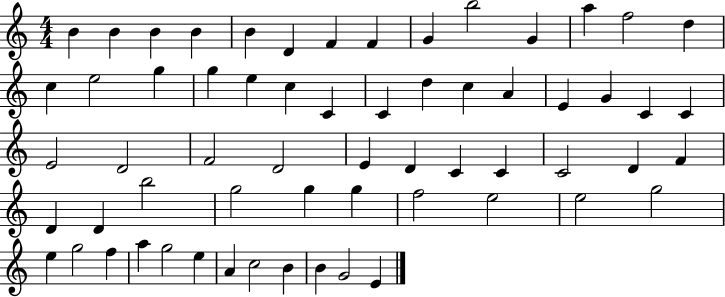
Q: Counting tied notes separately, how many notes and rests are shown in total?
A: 62